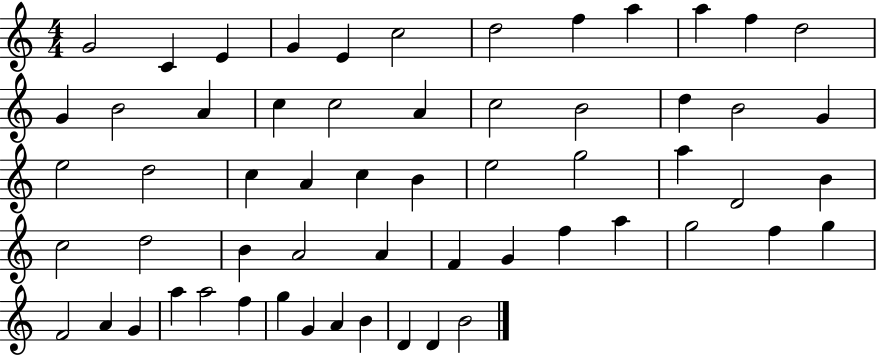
{
  \clef treble
  \numericTimeSignature
  \time 4/4
  \key c \major
  g'2 c'4 e'4 | g'4 e'4 c''2 | d''2 f''4 a''4 | a''4 f''4 d''2 | \break g'4 b'2 a'4 | c''4 c''2 a'4 | c''2 b'2 | d''4 b'2 g'4 | \break e''2 d''2 | c''4 a'4 c''4 b'4 | e''2 g''2 | a''4 d'2 b'4 | \break c''2 d''2 | b'4 a'2 a'4 | f'4 g'4 f''4 a''4 | g''2 f''4 g''4 | \break f'2 a'4 g'4 | a''4 a''2 f''4 | g''4 g'4 a'4 b'4 | d'4 d'4 b'2 | \break \bar "|."
}